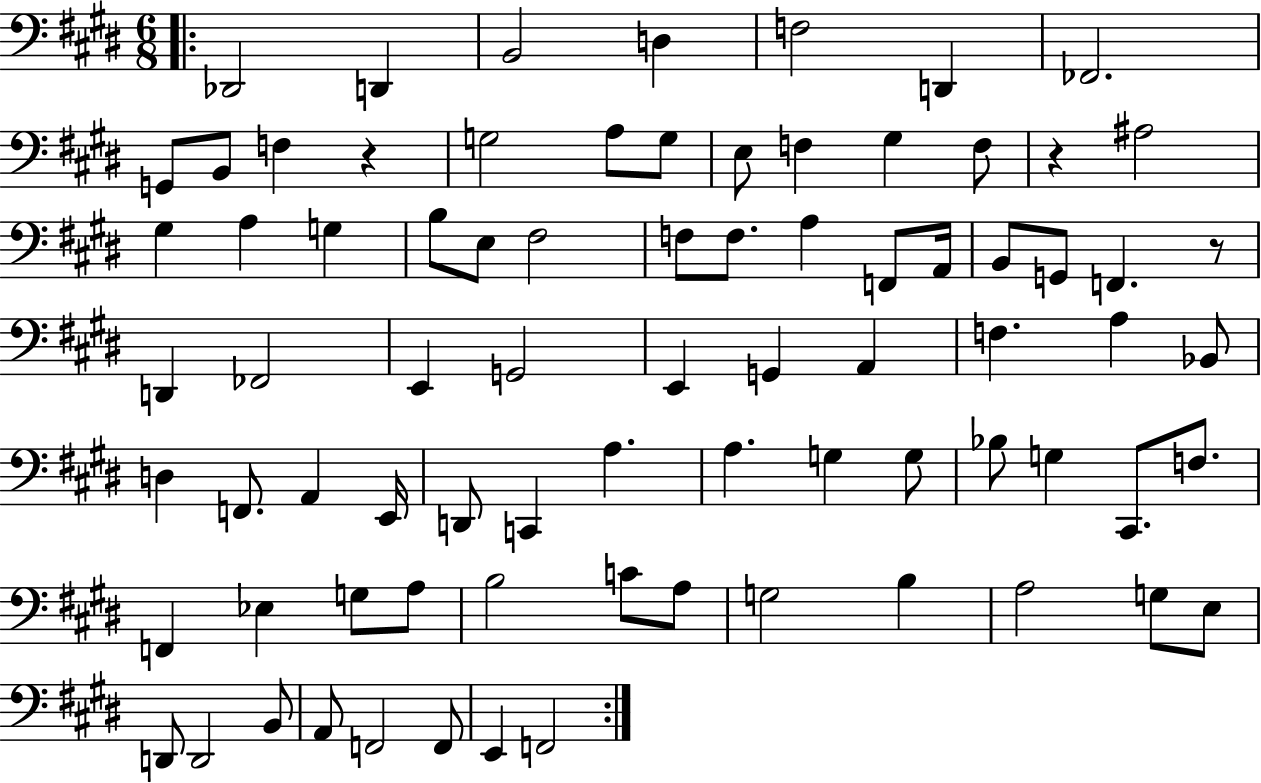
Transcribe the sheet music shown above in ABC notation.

X:1
T:
M:6/8
L:1/8
K:E clef=bass
|: _D,,4 =D,,2 | B,,4 =D,2 | =F,4 =D,,2 | _F,,6 |
=G,, B,, =F,2 z2 | =G,4 A, =G, | E, =F,2 G,2 =F, | z2 ^A,4 |
G,2 A,2 =G,2 | B, E, F,4 | =F, =F,3/2 A,2 =F,, A,,/2 | B,, =G,, =F,,3 z |
=D,,2 _F,,4 | E,,2 =G,,4 | E,,2 =G,,2 A,,2 | =F,3 A,2 _B,, |
=D,2 =F,,3/2 A,,2 E,,/2 | =D,, =C,,2 A,3 | A,3 =G,2 =G, | _B, =G,2 C,,3/2 =F,3/2 |
=F,,2 _E,2 =G, A, | B,4 =C A, | =G,4 B,2 | A,4 =G, E, |
=D,, =D,,4 B,, | A,, =F,,4 =F,, | E,,2 =F,,4 :|